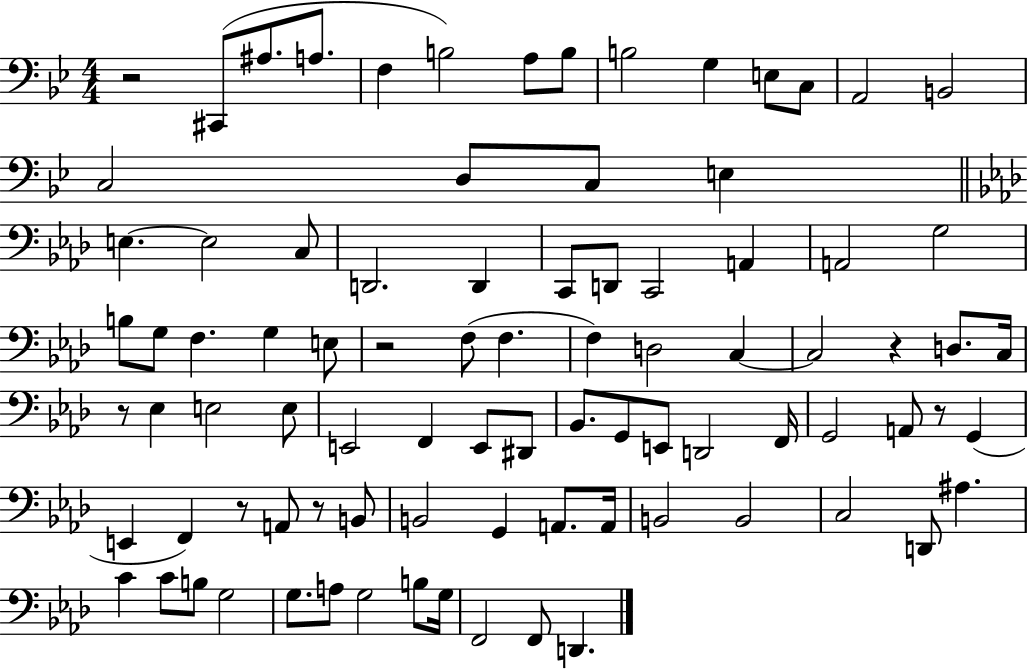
{
  \clef bass
  \numericTimeSignature
  \time 4/4
  \key bes \major
  r2 cis,8( ais8. a8. | f4 b2) a8 b8 | b2 g4 e8 c8 | a,2 b,2 | \break c2 d8 c8 e4 | \bar "||" \break \key aes \major e4.~ e2 c8 | d,2. d,4 | c,8 d,8 c,2 a,4 | a,2 g2 | \break b8 g8 f4. g4 e8 | r2 f8( f4. | f4) d2 c4~ | c2 r4 d8. c16 | \break r8 ees4 e2 e8 | e,2 f,4 e,8 dis,8 | bes,8. g,8 e,8 d,2 f,16 | g,2 a,8 r8 g,4( | \break e,4 f,4) r8 a,8 r8 b,8 | b,2 g,4 a,8. a,16 | b,2 b,2 | c2 d,8 ais4. | \break c'4 c'8 b8 g2 | g8. a8 g2 b8 g16 | f,2 f,8 d,4. | \bar "|."
}